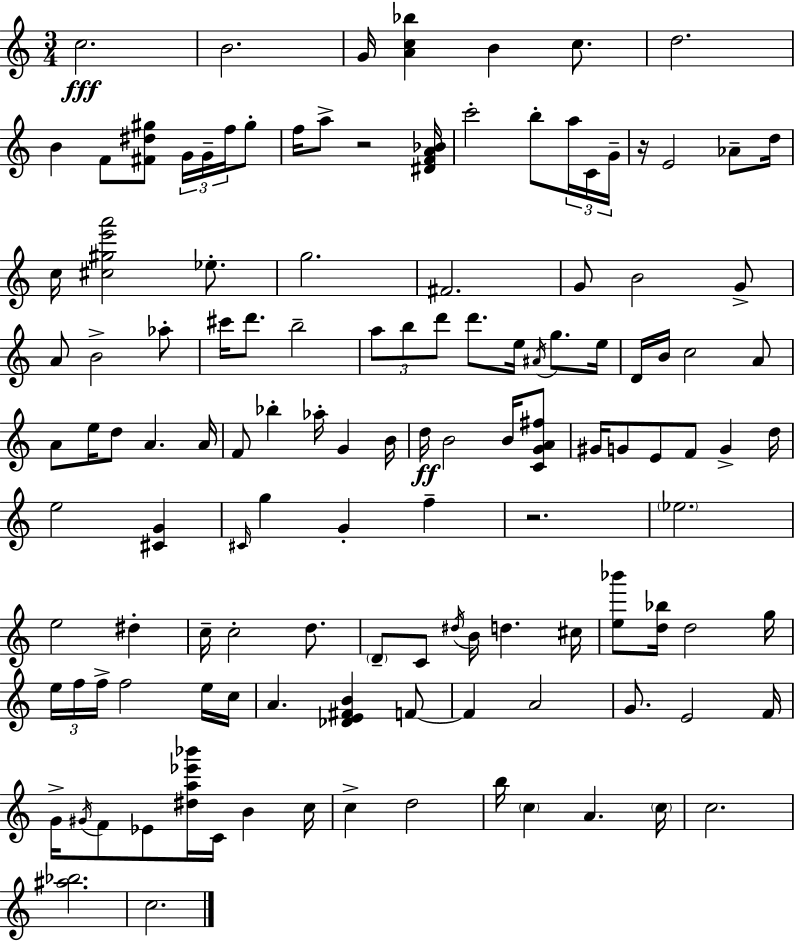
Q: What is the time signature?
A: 3/4